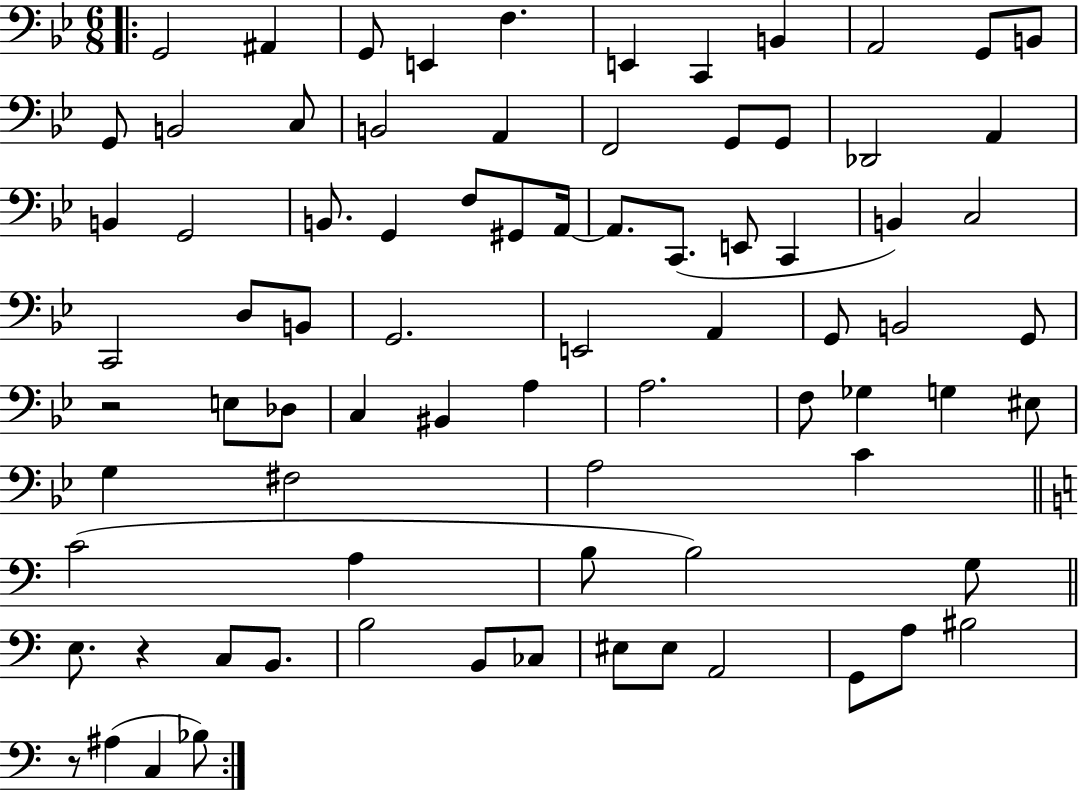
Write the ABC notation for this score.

X:1
T:
M:6/8
L:1/8
K:Bb clef=bass
|: G,,4 ^A,,2 | G,, =E,,2 F,3 | =E,,2 C,,2 =B,,2 | A,,4 G,, =B,, |
G,, =B,,4 C, | =B,,4 A,,2 | F,,4 G,, G,, | _D,,4 A,,2 |
=B,,2 G,,4 | =B,,3/2 G,,2 F, ^G,, A,,/2- | A,,3/2 (C,,3/2 =E,, C,,2 | =B,,2) C,4 |
C,,4 D, =B,, | G,,6 | =E,,4 A,,2 | G,, =B,,4 G,, |
z4 =E, _D, | C,2 ^B,,2 A,2 | A,6 | F, _G,2 =G,2 ^E, |
G,2 ^F,4 | A,4 C2 ||
K:C clef=bass
(C4 A,2 | B, B,4) G, ||
K:C clef=bass
E,3/2 z2 C, B,,3/2 | B,4 B,, _C, | ^E, ^E, A,,4 | G,, A, ^B,4 |
z (^A,2 C,2 _B,) :|